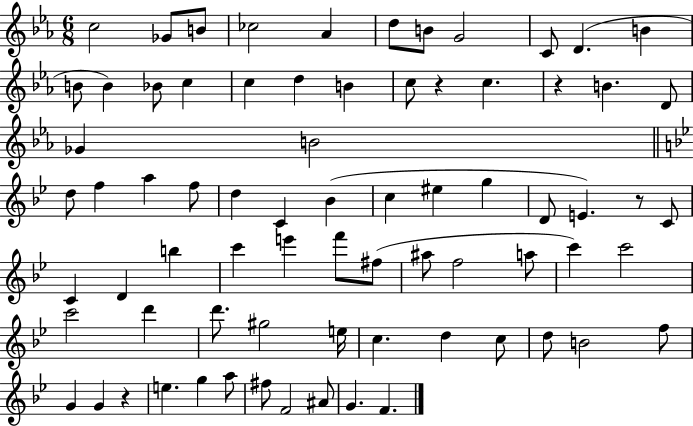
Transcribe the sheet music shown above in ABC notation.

X:1
T:
M:6/8
L:1/8
K:Eb
c4 _G =B | _c4 A2 | d =B G4 | C (D3 =B2 |
=B =B2) _B c2 | c2 d2 =B2 | c z2 c3 | z2 =B3 D |
_G2 =B4 ||
K:Bb
d f2 a2 f | d2 C2 (B2 | c2 ^e2 g2 | D =E3) z C |
C2 D2 =b2 | c'2 =e'2 f' (^f | ^a f4 =a | c'2) c'4 |
c'4 d'2 | d'3/2 ^g4 =e/2 | c3 d2 c | d =B4 f |
G2 G2 z2 | =e3 g2 a | ^f =F4 ^A | G3 F3 |]